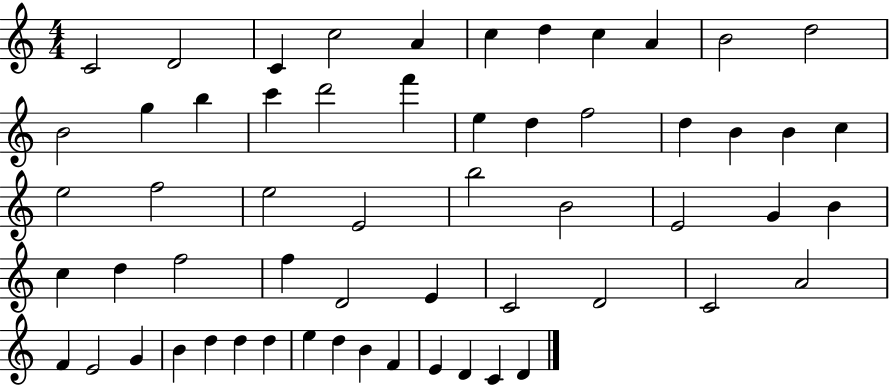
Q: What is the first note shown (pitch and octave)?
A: C4